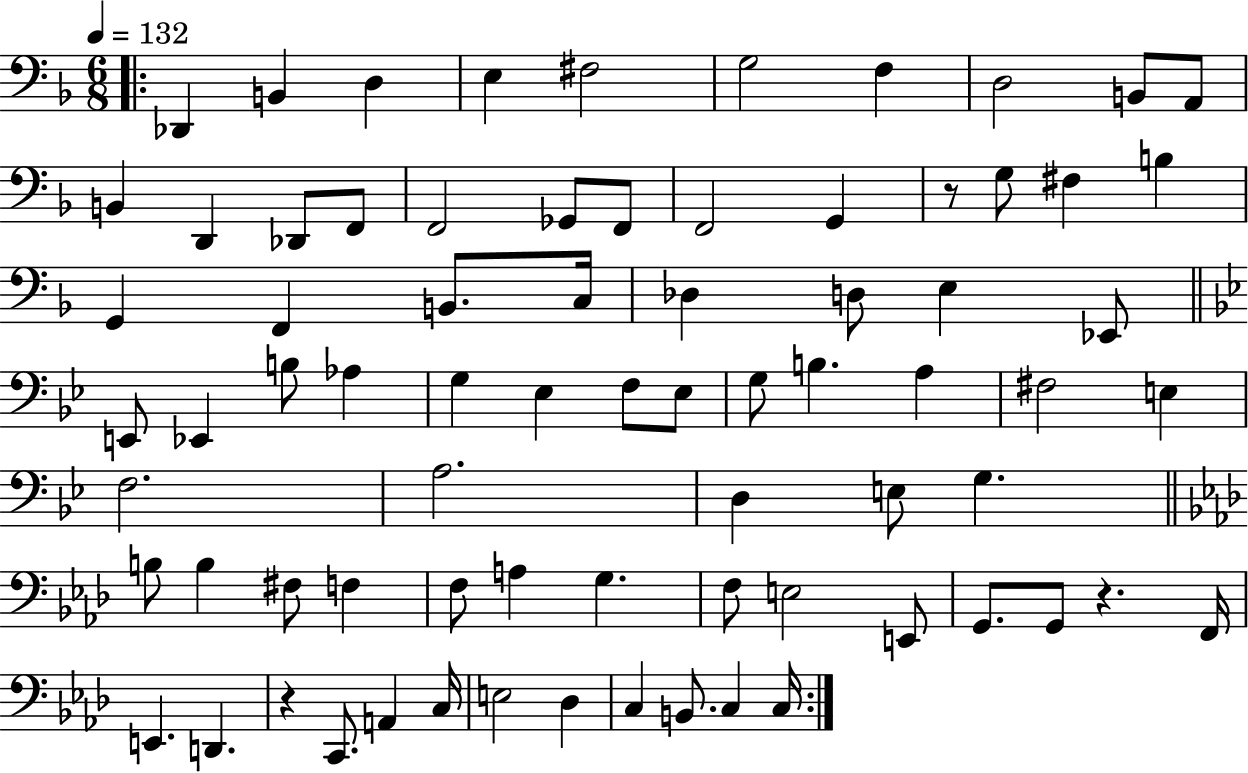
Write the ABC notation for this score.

X:1
T:
M:6/8
L:1/8
Q:1/4=132
K:F clef=bass
|: _D,,2 =B,,2 =D,2 | E,2 ^F,4 | G,4 F,2 | D,4 =B,, A,, |
=B,,2 D,,2 _D,, F,, | F,,4 _G,, F,, | F,,4 G,,2 | z G, ^F,2 =B,2 |
G,,2 F,,2 =B,,3/2 C,/2 | _D,2 =D, E,2 _E,, ||
K:Bb clef=bass
=E,, _E,,2 =B, _A,2 | G,2 E,2 F, E, | G, =B,3 A,2 | ^F,4 =E,2 |
F,6 | A,6 | D,2 =E, G,3 ||
K:Ab clef=bass
=B, =B,2 ^F, =F,2 | F, =A,2 G,3 | F, =E,4 =E,, | G,,3/2 G,, z3 F,,/2 |
=E,,3 =D,,3 | z2 C,,3/2 =A,,2 C,/2 | =E,4 D,2 | C,2 =B,,3/2 C,2 C,/2 :|